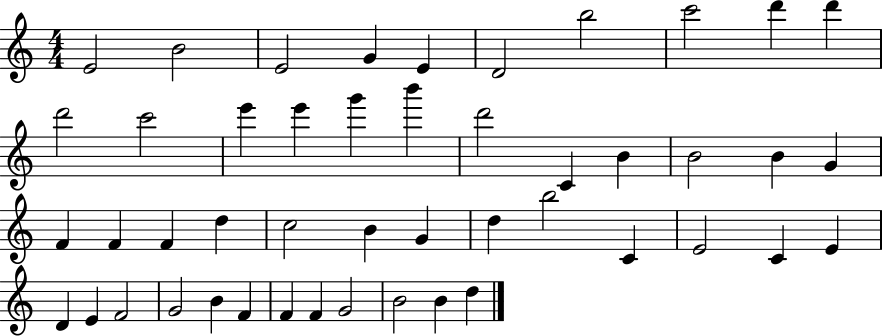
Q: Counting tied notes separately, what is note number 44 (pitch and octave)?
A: G4